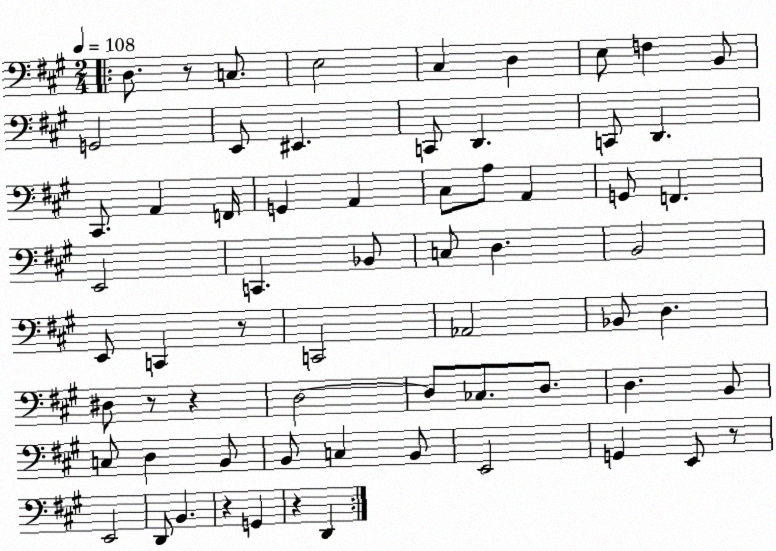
X:1
T:
M:2/4
L:1/8
Q:1/4=108
K:A clef=bass
|: D,3/2 z =C,3/2 | E,4 | C,2 D,2 | E, =F,2 B,, |
=G,,4 | E,, ^E,,3 | =C,, D,,3 | =C,, D,,3 |
C,,3/2 A,,2 =F,,/2 | =G,,2 A,,2 | C, A, A,,2 | =G,, =F,,3 |
E,,4 | =C,,3 _B,, | =C, D,3 | B,,4 |
E,, =C,,2 z | =C,,4 | _A,,4 | _B,, D,3 |
^D, z z2 | D,4- | D, _C,3/2 D,3/2 | D,3 B,, |
=C, D,2 B,, | B,, =C,2 B,, | E,,4 | =G,,2 E,, z |
E,,4 | D,, B,,3 | z2 =G,,2 | z2 D,,2 :|